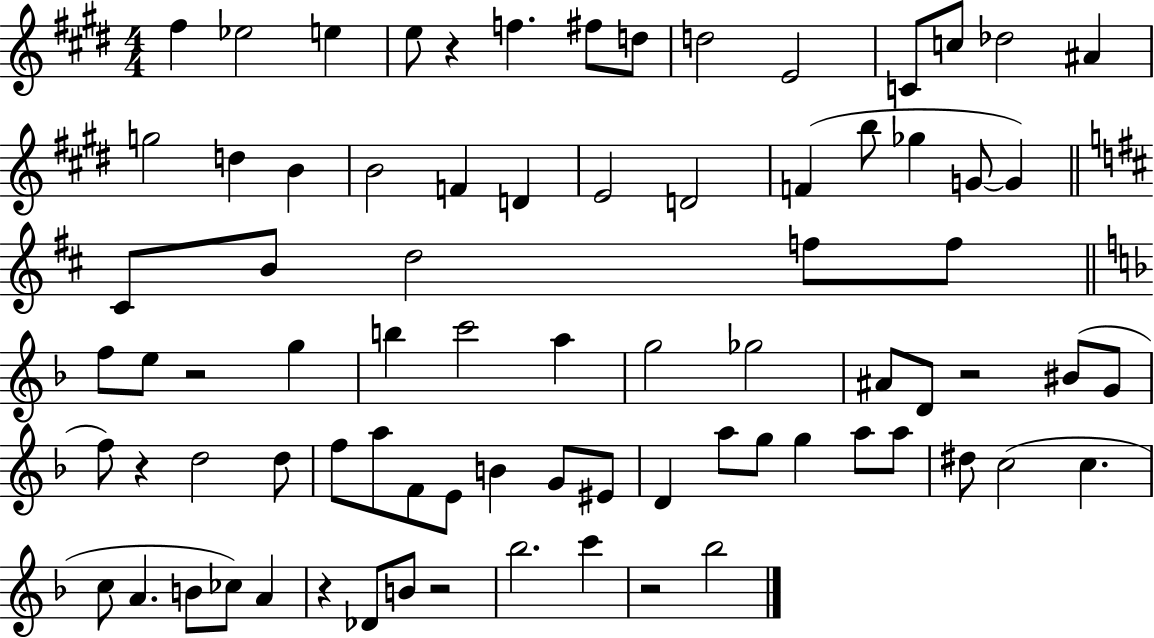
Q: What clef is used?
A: treble